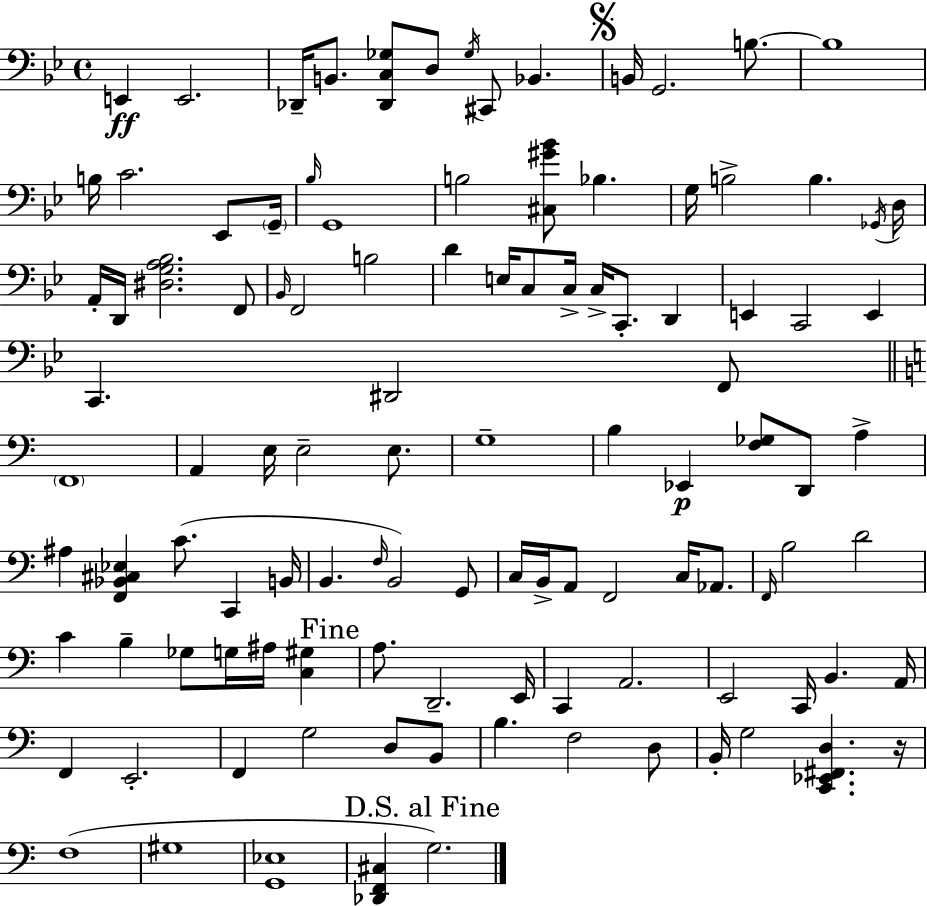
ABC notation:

X:1
T:
M:C
L:1/8
K:Bb clef=bass
!ff!=E,,2 =E,,6 | !tenuto!_D,,/2 =B,,3/2 [_D,,C,_G,] =D, {/_G,/2} ^C,, _B,,3 !segno!| =B,,/2 G,,6 =B,3/2- | =B,8 |
=B,/2 C6 E,, !tenuto!G,,/2 | {B,/2} G,,8 | =B,4 [^C,^G_B] _B,3 | G,/2 !accent!=B,4 =B,3 {/_G,,/2} D,/2 |
.A,,/2 D,,/2 [^D,G,A,B,]6 F,, | {B,,/2} F,,4 =B,4 | D2 =E,/2 C, !accent!C,/2 !accent!C,/2 .C,,3/2 D,,2 | =E,,2 C,,4 =E,,2 |
C,,3 ^D,,4 F,, ||
K:C clef=bass
F,,8 | A,,2 E,/2 !tenuto!E,4 E,3/2 | !tenuto!G,8 | B,2 !p!_E,,2 [F,_G,] D,, !accent!A,2 |
^A,2 [F,,_B,,^C,_E,]2 (=C3/2 =C,,2 =B,,/2 | B,,3 {F,/2} B,,4) G,, | C,/2 !accent!B,,/2 A,, F,,4 C,/2 _A,,3/2 | {F,,/2} B,4 D4 |
C2 !tenuto!B,2 _G, =G,/2 ^A,/2 [C,^G,]2 "^Fine"| A,3/2 !tenuto!D,,6 E,,/2 | C,,2 A,,6 | E,,4 C,,/2 B,,3 A,,/2 |
F,,2 .E,,6 | F,,2 G,4 D, B,, | B,3 F,4 D, | .B,,/2 G,4 [C,,_E,,^F,,D,]3 z/2 |
(F,8 | ^G,8 | [G,,_E,]8 | [_D,,F,,^C,]2 G,6) "^D.S. al Fine"|]